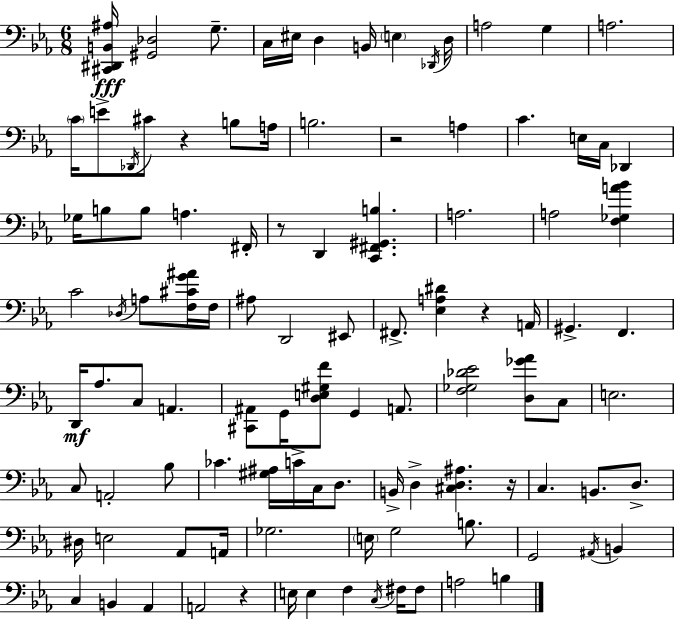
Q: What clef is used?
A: bass